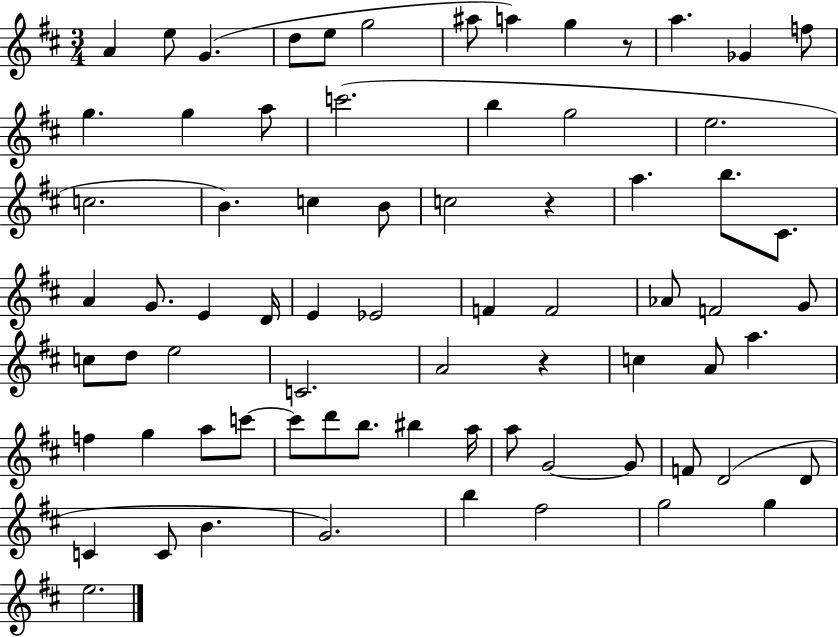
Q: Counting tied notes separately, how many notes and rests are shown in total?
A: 73